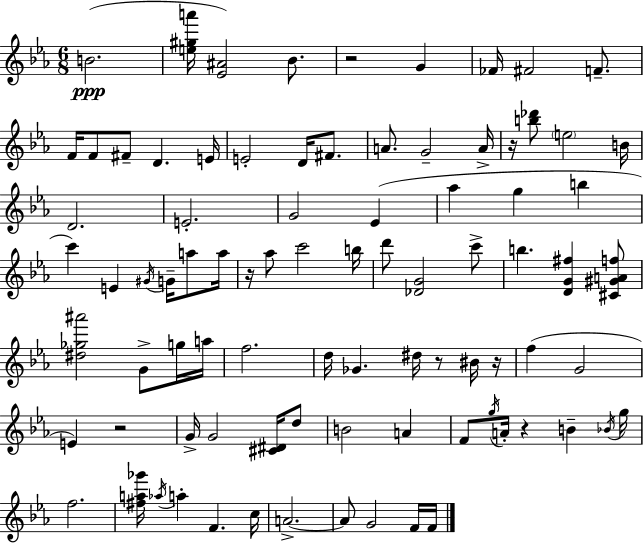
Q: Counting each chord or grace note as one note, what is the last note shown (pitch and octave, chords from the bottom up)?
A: F4